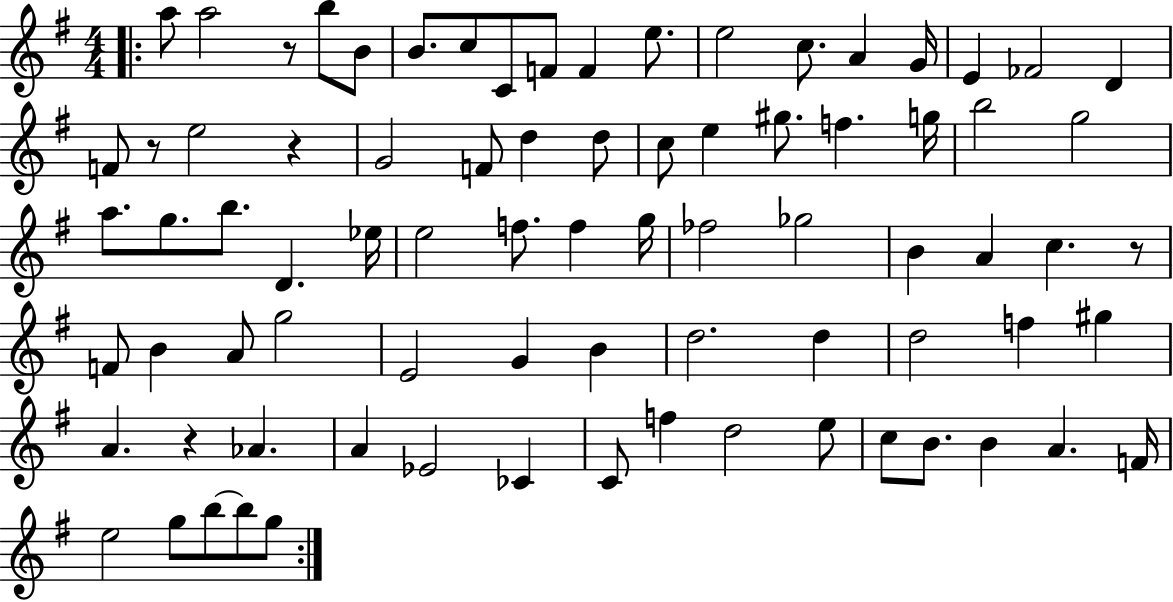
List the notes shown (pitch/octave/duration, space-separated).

A5/e A5/h R/e B5/e B4/e B4/e. C5/e C4/e F4/e F4/q E5/e. E5/h C5/e. A4/q G4/s E4/q Fb4/h D4/q F4/e R/e E5/h R/q G4/h F4/e D5/q D5/e C5/e E5/q G#5/e. F5/q. G5/s B5/h G5/h A5/e. G5/e. B5/e. D4/q. Eb5/s E5/h F5/e. F5/q G5/s Fb5/h Gb5/h B4/q A4/q C5/q. R/e F4/e B4/q A4/e G5/h E4/h G4/q B4/q D5/h. D5/q D5/h F5/q G#5/q A4/q. R/q Ab4/q. A4/q Eb4/h Cb4/q C4/e F5/q D5/h E5/e C5/e B4/e. B4/q A4/q. F4/s E5/h G5/e B5/e B5/e G5/e